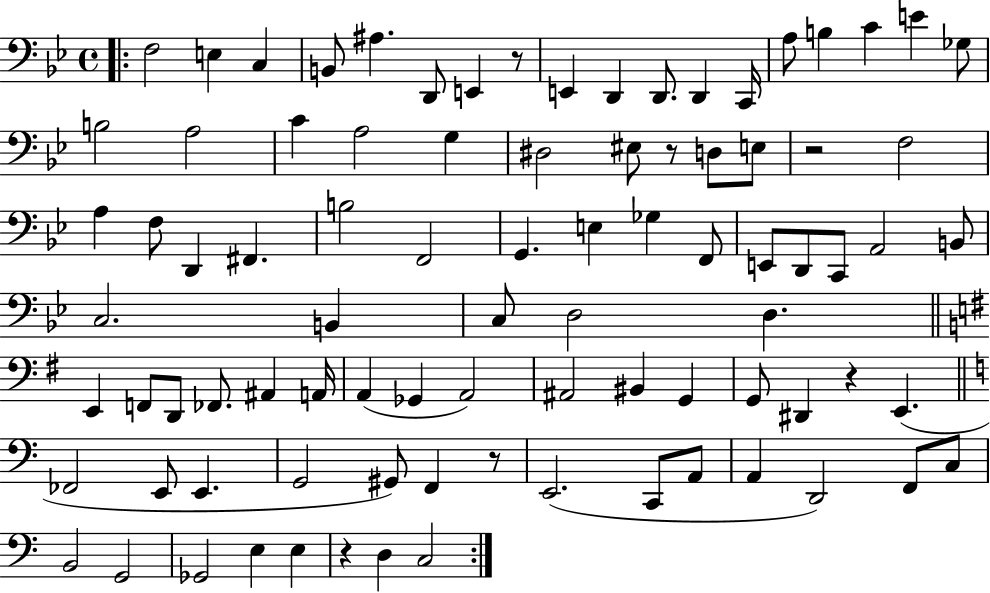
F3/h E3/q C3/q B2/e A#3/q. D2/e E2/q R/e E2/q D2/q D2/e. D2/q C2/s A3/e B3/q C4/q E4/q Gb3/e B3/h A3/h C4/q A3/h G3/q D#3/h E#3/e R/e D3/e E3/e R/h F3/h A3/q F3/e D2/q F#2/q. B3/h F2/h G2/q. E3/q Gb3/q F2/e E2/e D2/e C2/e A2/h B2/e C3/h. B2/q C3/e D3/h D3/q. E2/q F2/e D2/e Fb2/e. A#2/q A2/s A2/q Gb2/q A2/h A#2/h B#2/q G2/q G2/e D#2/q R/q E2/q. Fb2/h E2/e E2/q. G2/h G#2/e F2/q R/e E2/h. C2/e A2/e A2/q D2/h F2/e C3/e B2/h G2/h Gb2/h E3/q E3/q R/q D3/q C3/h